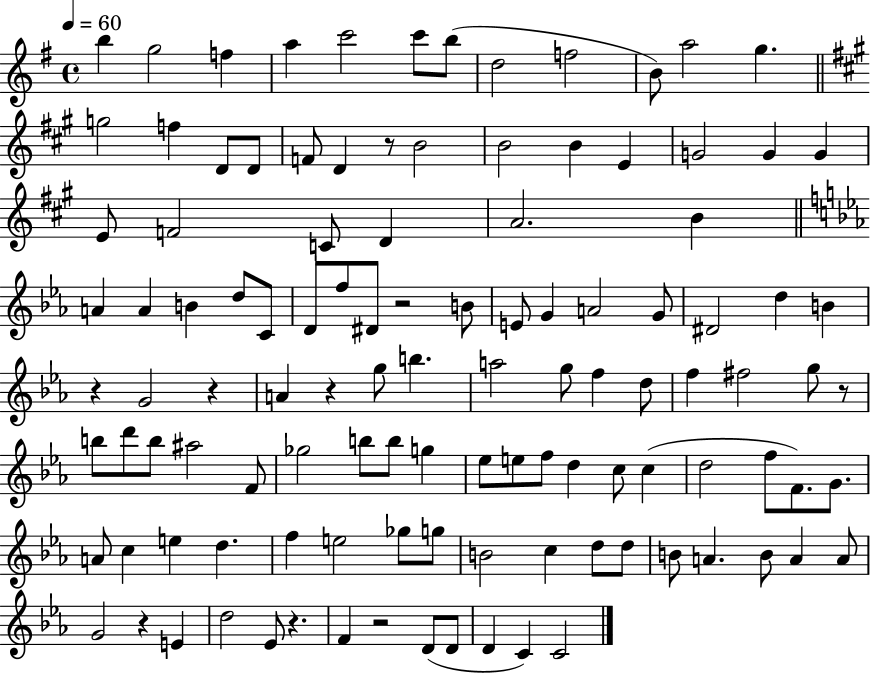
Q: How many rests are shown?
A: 9